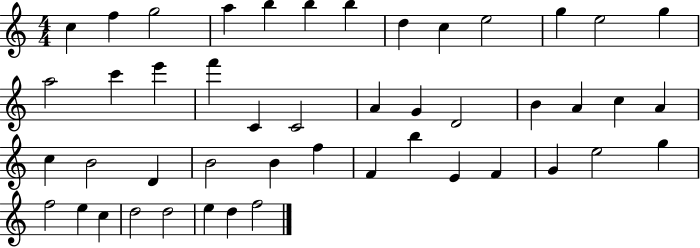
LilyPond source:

{
  \clef treble
  \numericTimeSignature
  \time 4/4
  \key c \major
  c''4 f''4 g''2 | a''4 b''4 b''4 b''4 | d''4 c''4 e''2 | g''4 e''2 g''4 | \break a''2 c'''4 e'''4 | f'''4 c'4 c'2 | a'4 g'4 d'2 | b'4 a'4 c''4 a'4 | \break c''4 b'2 d'4 | b'2 b'4 f''4 | f'4 b''4 e'4 f'4 | g'4 e''2 g''4 | \break f''2 e''4 c''4 | d''2 d''2 | e''4 d''4 f''2 | \bar "|."
}